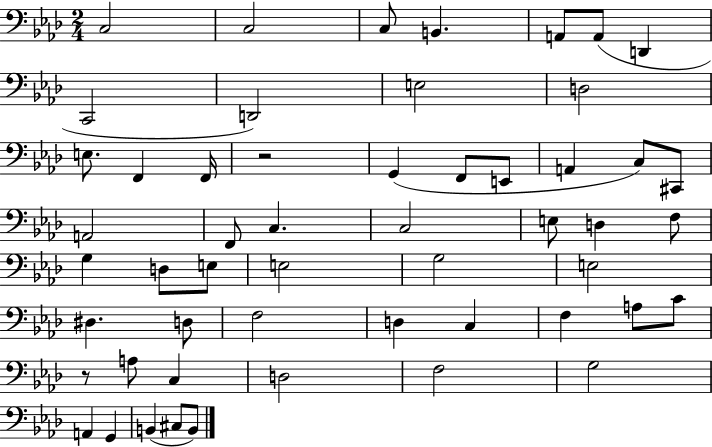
{
  \clef bass
  \numericTimeSignature
  \time 2/4
  \key aes \major
  c2 | c2 | c8 b,4. | a,8 a,8( d,4 | \break c,2 | d,2) | e2 | d2 | \break e8. f,4 f,16 | r2 | g,4( f,8 e,8 | a,4 c8) cis,8 | \break a,2 | f,8 c4. | c2 | e8 d4 f8 | \break g4 d8 e8 | e2 | g2 | e2 | \break dis4. d8 | f2 | d4 c4 | f4 a8 c'8 | \break r8 a8 c4 | d2 | f2 | g2 | \break a,4 g,4 | b,4( cis8 b,8) | \bar "|."
}